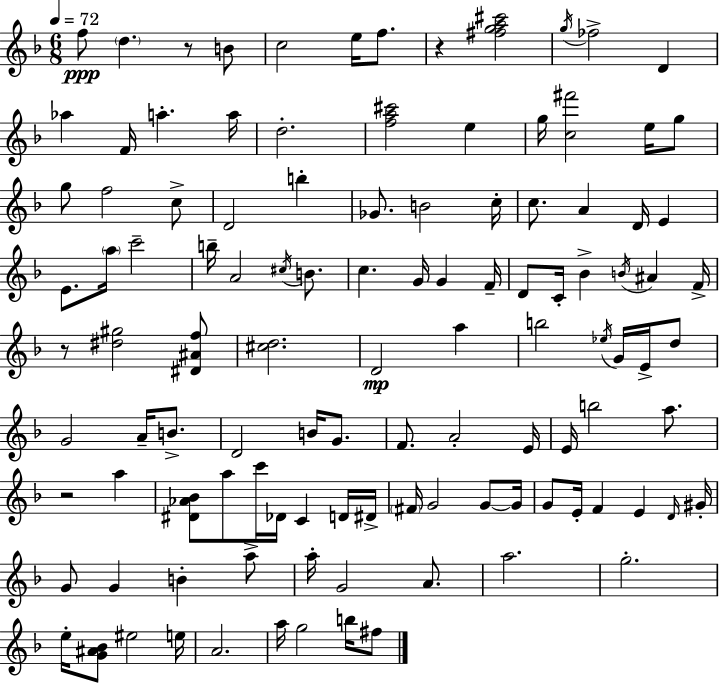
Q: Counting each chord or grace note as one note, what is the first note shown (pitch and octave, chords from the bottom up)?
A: F5